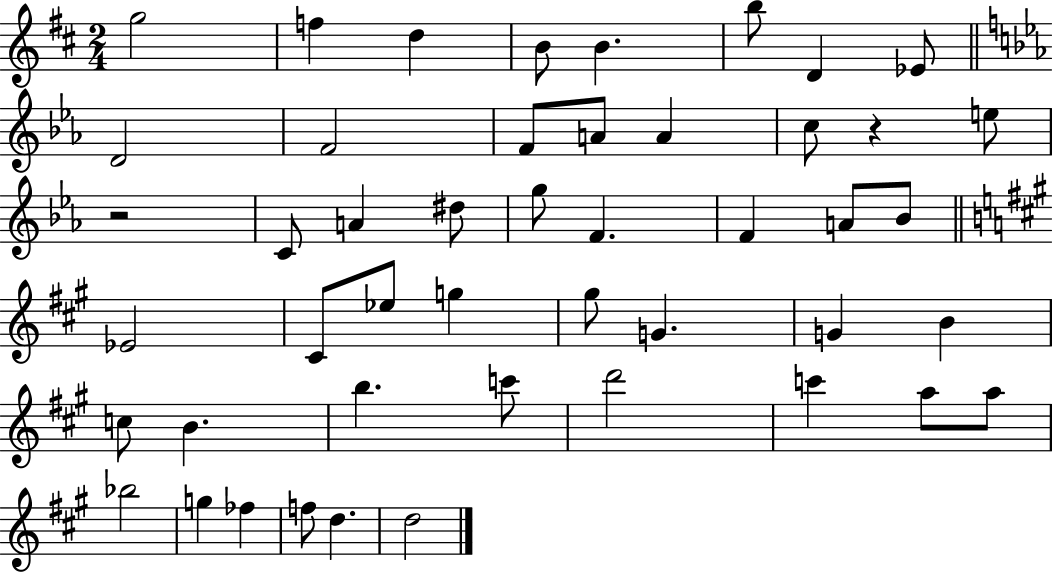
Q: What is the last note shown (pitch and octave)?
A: D5